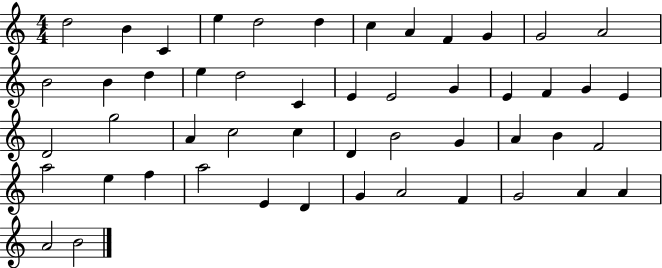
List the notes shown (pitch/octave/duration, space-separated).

D5/h B4/q C4/q E5/q D5/h D5/q C5/q A4/q F4/q G4/q G4/h A4/h B4/h B4/q D5/q E5/q D5/h C4/q E4/q E4/h G4/q E4/q F4/q G4/q E4/q D4/h G5/h A4/q C5/h C5/q D4/q B4/h G4/q A4/q B4/q F4/h A5/h E5/q F5/q A5/h E4/q D4/q G4/q A4/h F4/q G4/h A4/q A4/q A4/h B4/h